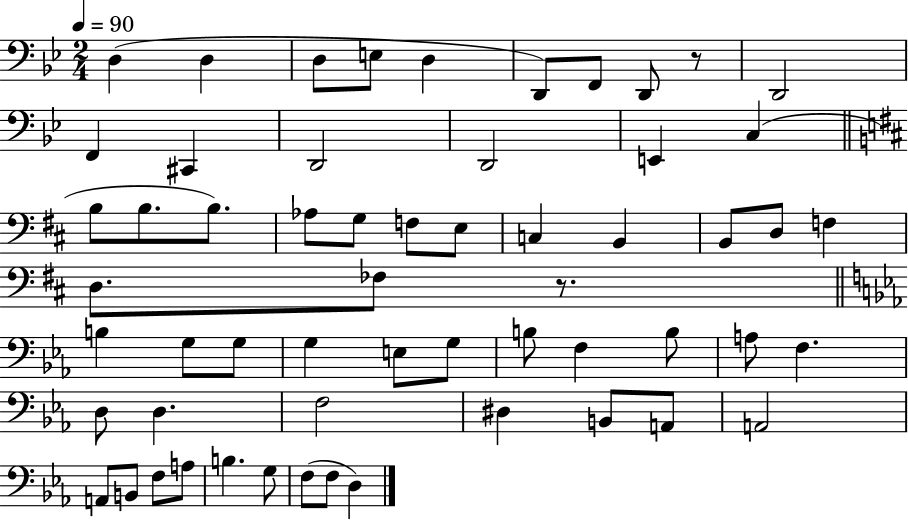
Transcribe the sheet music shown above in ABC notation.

X:1
T:
M:2/4
L:1/8
Q:1/4=90
K:Bb clef=bass
(D,2 D,2 | D, =E, D,2 | D,,) F,, D,, z | D,,4 |
F,,2 ^C,,2 | D,,4 | D,,4 | =E,,2 (C,2 ||
K:D clef=bass
B, B,3/2 B,3/2) | _A, G, =F, E, | =C,2 B,,2 | B,, D, =F,2 |
D,3/2 _F, z3/2 ||
K:Eb clef=bass
=B,2 G, G, | G,2 =E, G, | =B, F,2 =B, | =A, F,3 |
D, D,3 | F,4 | ^D,2 =B,, =A,, | =A,,4 |
=A,, =B,, F, =A, | =B,3 G, | (F, F, D,2) |]